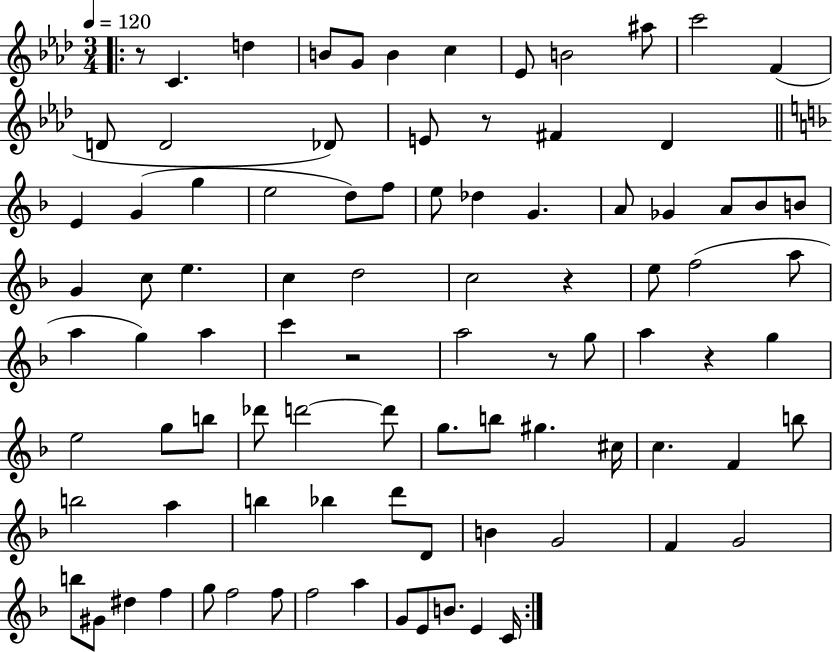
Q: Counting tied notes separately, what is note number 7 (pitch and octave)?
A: Eb4